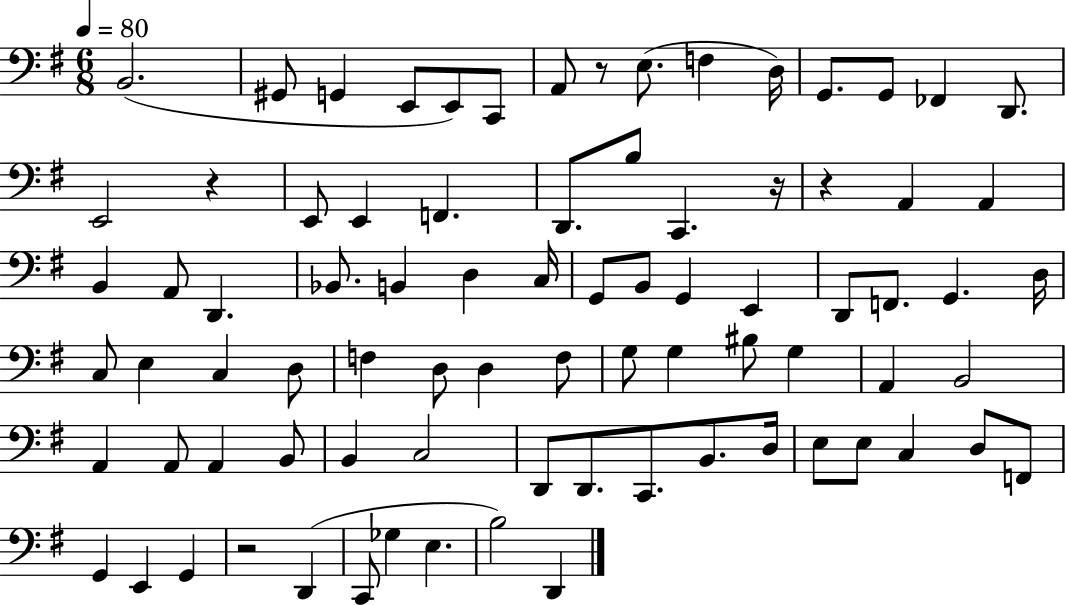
{
  \clef bass
  \numericTimeSignature
  \time 6/8
  \key g \major
  \tempo 4 = 80
  b,2.( | gis,8 g,4 e,8 e,8) c,8 | a,8 r8 e8.( f4 d16) | g,8. g,8 fes,4 d,8. | \break e,2 r4 | e,8 e,4 f,4. | d,8. b8 c,4. r16 | r4 a,4 a,4 | \break b,4 a,8 d,4. | bes,8. b,4 d4 c16 | g,8 b,8 g,4 e,4 | d,8 f,8. g,4. d16 | \break c8 e4 c4 d8 | f4 d8 d4 f8 | g8 g4 bis8 g4 | a,4 b,2 | \break a,4 a,8 a,4 b,8 | b,4 c2 | d,8 d,8. c,8. b,8. d16 | e8 e8 c4 d8 f,8 | \break g,4 e,4 g,4 | r2 d,4( | c,8 ges4 e4. | b2) d,4 | \break \bar "|."
}